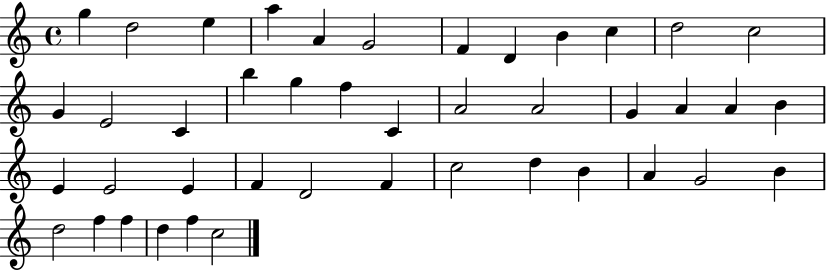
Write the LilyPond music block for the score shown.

{
  \clef treble
  \time 4/4
  \defaultTimeSignature
  \key c \major
  g''4 d''2 e''4 | a''4 a'4 g'2 | f'4 d'4 b'4 c''4 | d''2 c''2 | \break g'4 e'2 c'4 | b''4 g''4 f''4 c'4 | a'2 a'2 | g'4 a'4 a'4 b'4 | \break e'4 e'2 e'4 | f'4 d'2 f'4 | c''2 d''4 b'4 | a'4 g'2 b'4 | \break d''2 f''4 f''4 | d''4 f''4 c''2 | \bar "|."
}